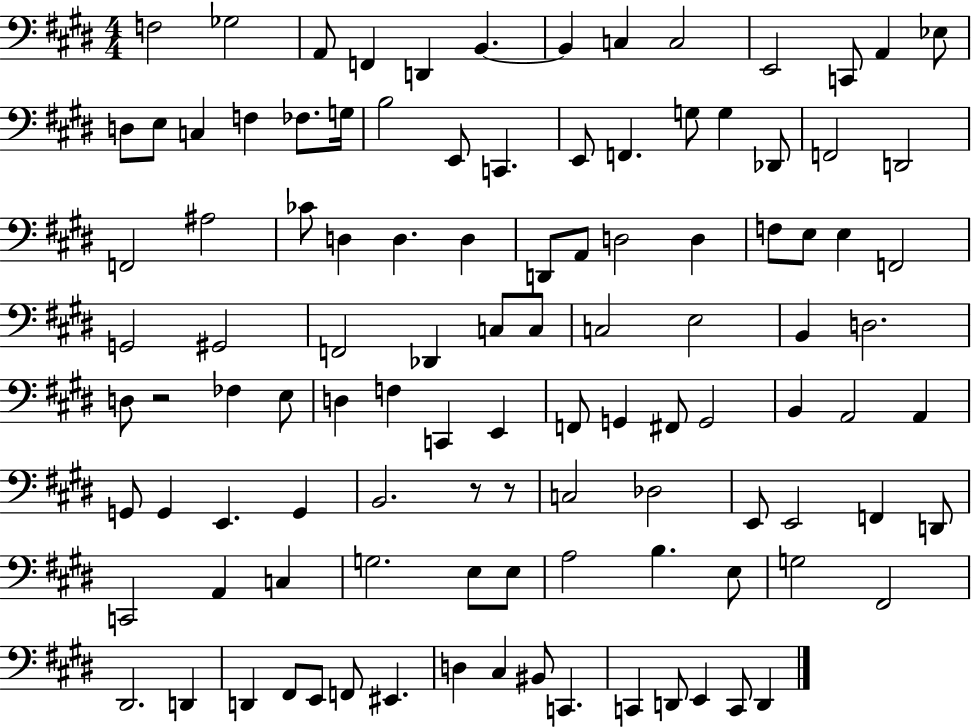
{
  \clef bass
  \numericTimeSignature
  \time 4/4
  \key e \major
  f2 ges2 | a,8 f,4 d,4 b,4.~ | b,4 c4 c2 | e,2 c,8 a,4 ees8 | \break d8 e8 c4 f4 fes8. g16 | b2 e,8 c,4. | e,8 f,4. g8 g4 des,8 | f,2 d,2 | \break f,2 ais2 | ces'8 d4 d4. d4 | d,8 a,8 d2 d4 | f8 e8 e4 f,2 | \break g,2 gis,2 | f,2 des,4 c8 c8 | c2 e2 | b,4 d2. | \break d8 r2 fes4 e8 | d4 f4 c,4 e,4 | f,8 g,4 fis,8 g,2 | b,4 a,2 a,4 | \break g,8 g,4 e,4. g,4 | b,2. r8 r8 | c2 des2 | e,8 e,2 f,4 d,8 | \break c,2 a,4 c4 | g2. e8 e8 | a2 b4. e8 | g2 fis,2 | \break dis,2. d,4 | d,4 fis,8 e,8 f,8 eis,4. | d4 cis4 bis,8 c,4. | c,4 d,8 e,4 c,8 d,4 | \break \bar "|."
}